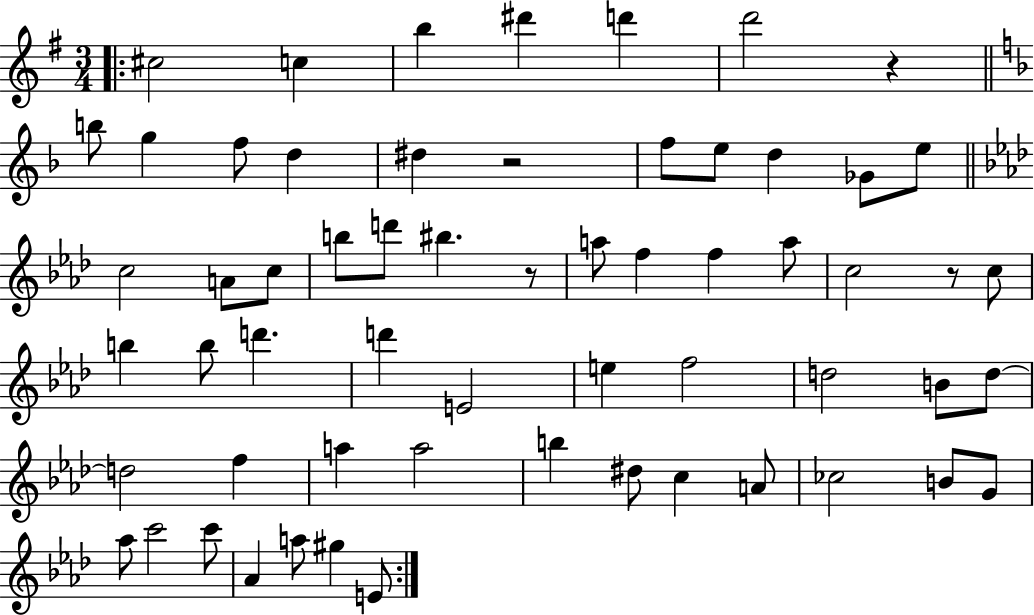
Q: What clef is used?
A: treble